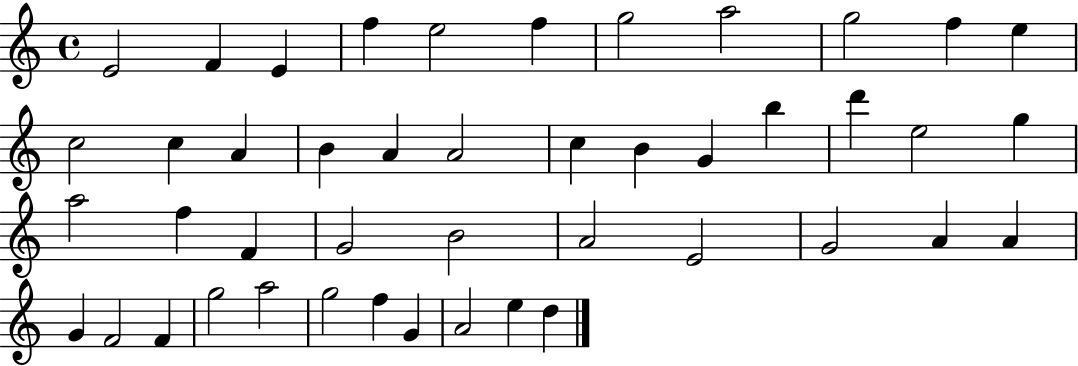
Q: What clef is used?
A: treble